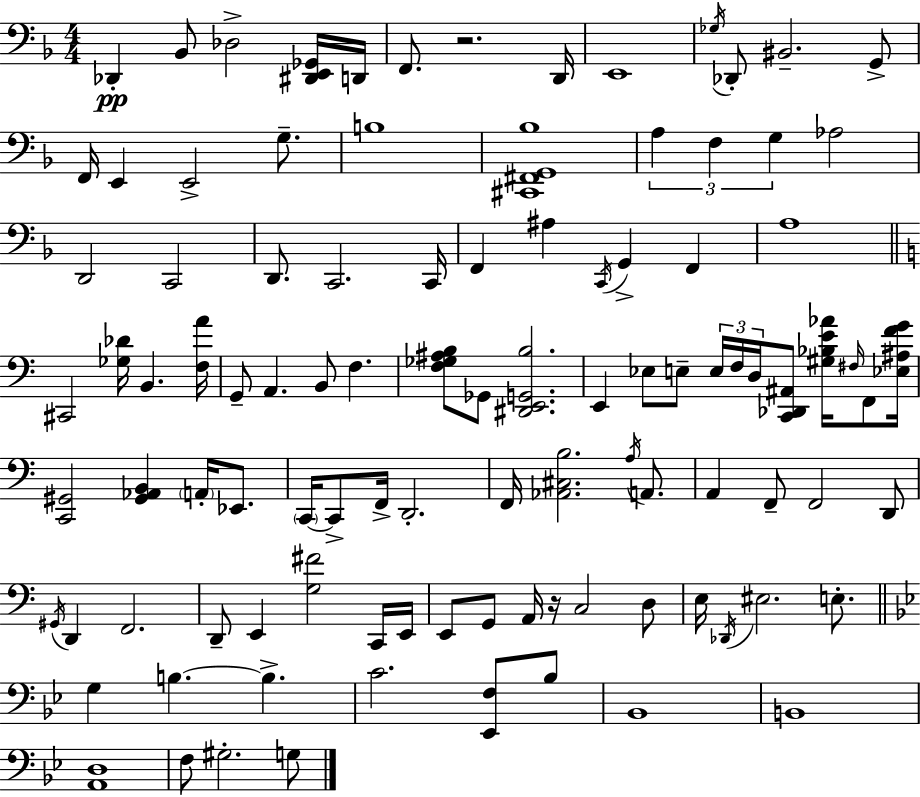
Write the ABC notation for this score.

X:1
T:
M:4/4
L:1/8
K:F clef=bass
!pp!._D,,2 B,, !accent!_D,4 [^D,,E,,_G,,]/2 =D,,/2 | F,,3/2 z6 D,,/2 | E,,8 | {/_G,/2} ._D,, !tenuto!^B,,6 !accent!=G,, |
F,,/2 E,,2 !accent!E,,4 !tenuto!G,3/2 | =B,8 | [^C,,^F,,G,,B,]8 | (3A,2 F,2 G,2 _A,4 |
D,,4 C,,4 | D,,3/2 C,,6 C,,/2 | F,,2 ^A,2 {/C,,/2} !accent!G,,2 F,,2 | A,8 ||
K:C clef=bass
^C,,4 [_G,_D]/2 B,,3 [F,A]/2 | !tenuto!G,, A,,3 B,, F,3 | [F,_G,^A,B,] _G,, [^D,,E,,=G,,B,]6 | E,,2 _E, !tenuto!=E, (3=E,/2 F,/2 D,/2 [C,,_D,,^A,,] [^G,_B,=E_A]/2 {^F,/2} =F,, [_E,^A,=F=G]/2 |
[C,,^G,,]4 [^G,,_A,,B,,]2 .=A,,/2 _E,,3/2 | C,,/2- !accent!C,, !accent!F,,/2 .D,,6 | F,,/2 [_A,,^C,B,]6 {/=A,/2} =A,,3/2 | A,,2 !tenuto!F,, F,,4 D,, |
{/^G,,/2} D,,2 F,,6 | !tenuto!D,, E,,2 [G,^F]4 C,,/2 E,,/2 | E,, G,, A,,/2 z/2 C,4 D, | E,/2 {/_D,,/2} ^E,6 .=E,3/2 ||
K:Bb clef=bass
G,2 =B,3- !accent!=B,3 | C6 [E,,F,] B, | B,,8 | =B,,8 |
[A,,D,]8 | F, .^G,6 =G, |]